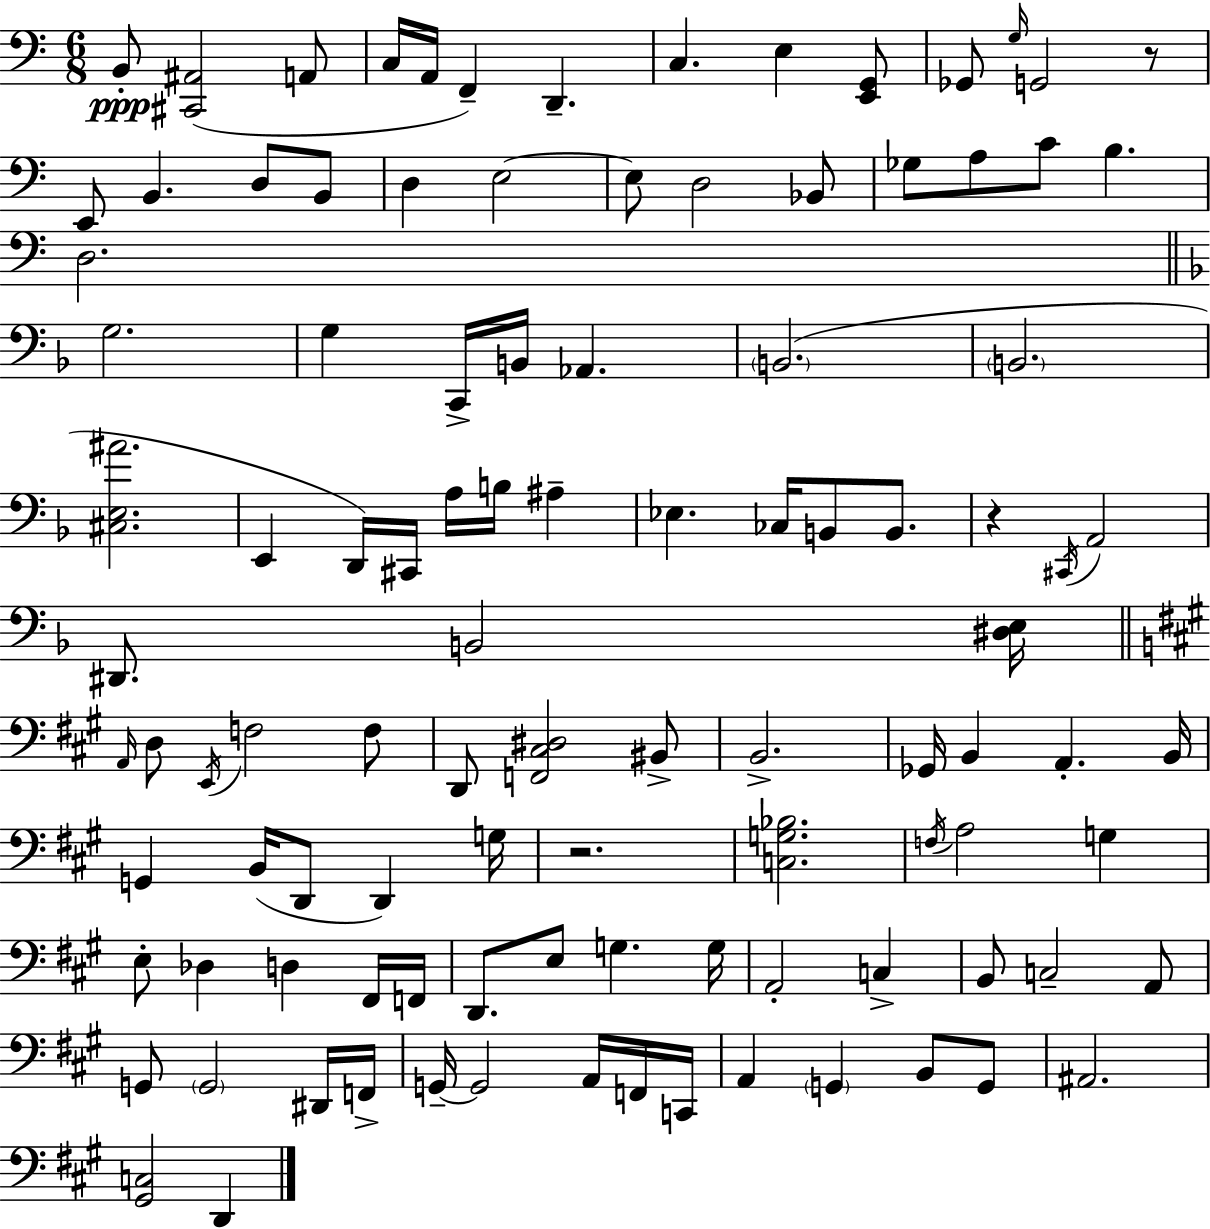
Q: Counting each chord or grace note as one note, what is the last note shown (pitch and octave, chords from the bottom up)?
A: D2